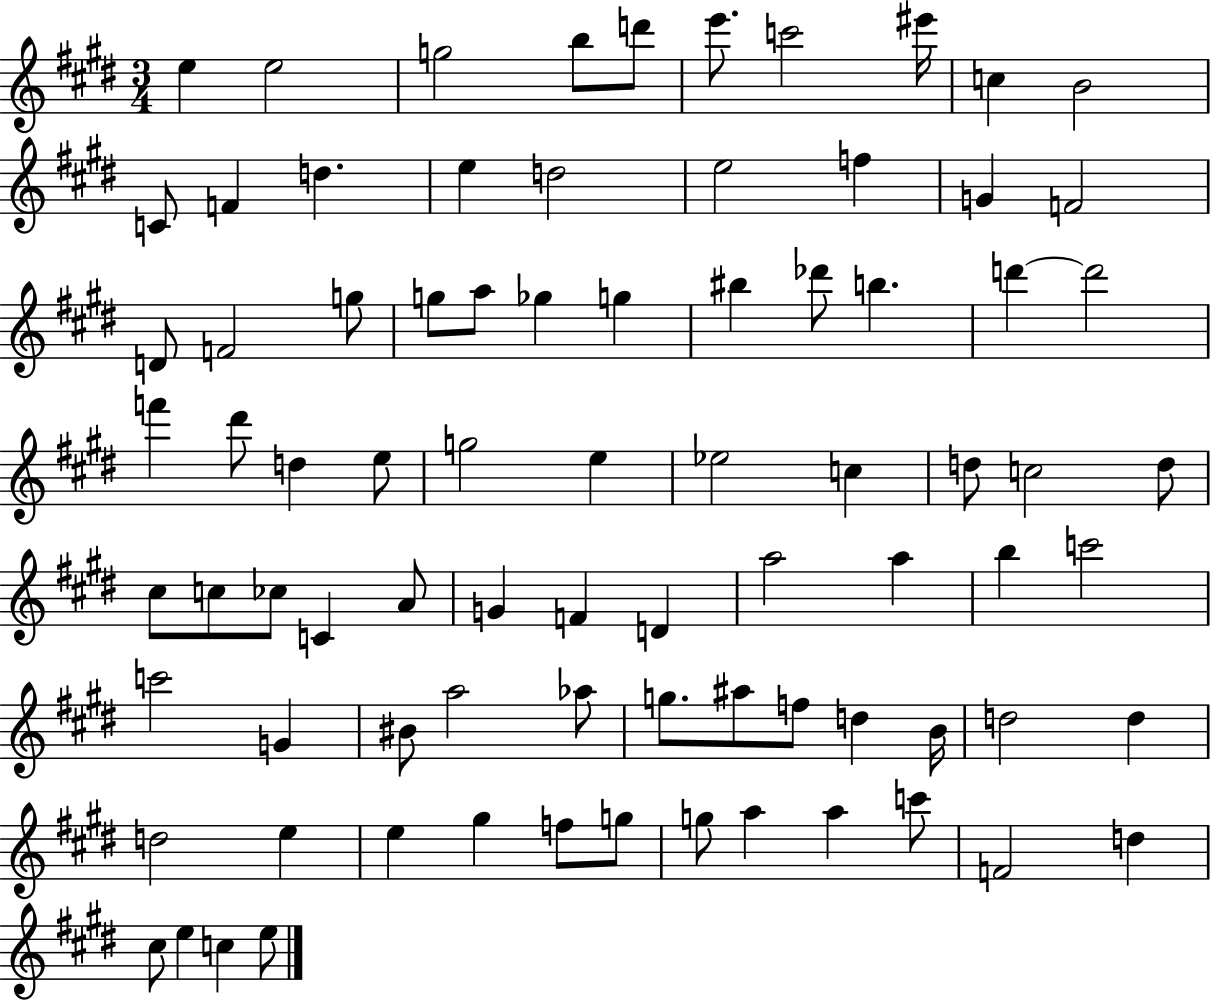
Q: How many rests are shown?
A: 0